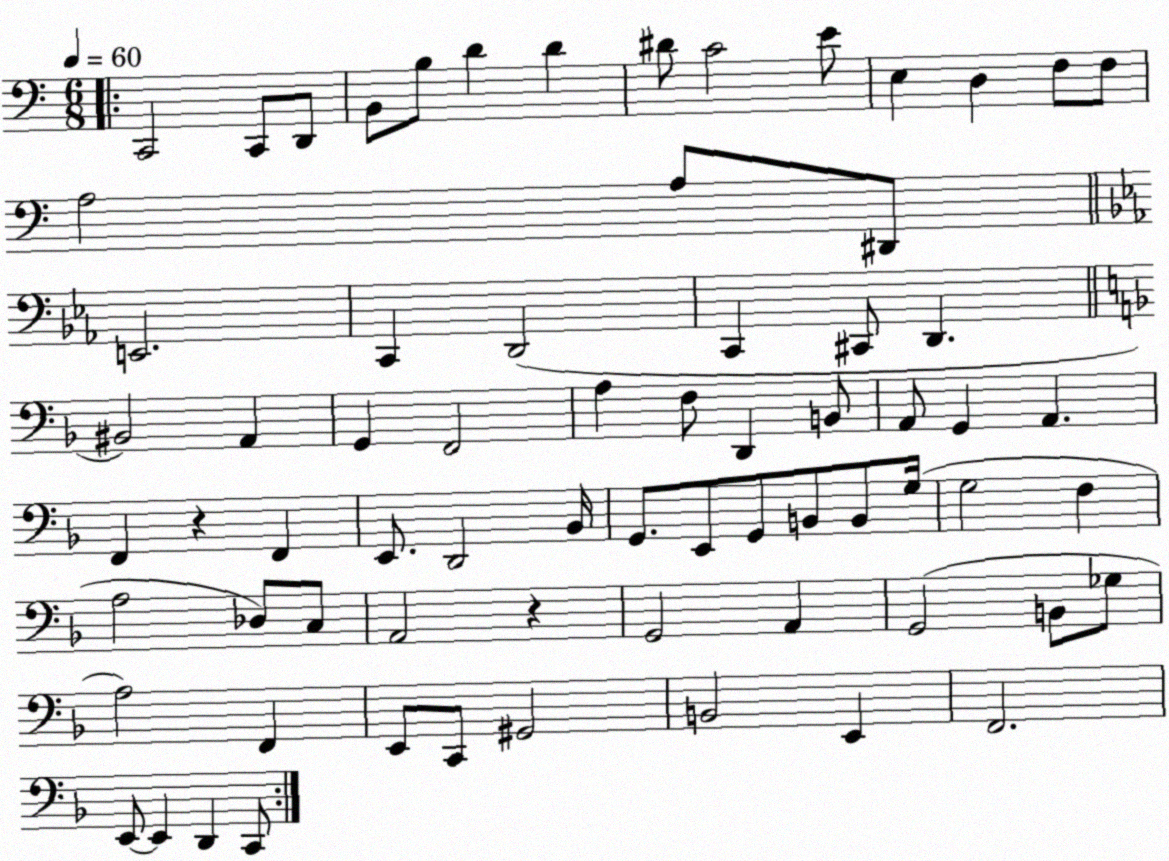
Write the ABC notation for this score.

X:1
T:
M:6/8
L:1/8
Q:1/4=60
K:C clef=bass
|: C,,4 C,, D,, | B,, B, D2 D2 | ^D C4 E | E,2 D,2 F, F, |
A,4 A, ^D,, ||
K:Eb clef=bass
=E,,6 | C,,2 (D,,4 | C,,2 ^C,, D,,3 ||
K:F clef=bass
^B,,4) A,,2 | G,,2 F,,4 | A,2 F, D,,2 =B,, | A,, G,,2 A,,3 |
F,,2 z2 F,,2 | E,,3/2 D,,4 B,,/2 | G,,3/2 E,, G,, =B,, =B,, (G,/2 | G,4 F,2 |
A,4 _D,) C, | A,,4 z2 | G,,4 A,,2 | (G,,4 =B,, _G, |
A,4) F,,2 | E,, C,, ^G,,4 | =B,,4 E,,2 | F,,6 |
E,,- E,,2 D,,2 C,, :|